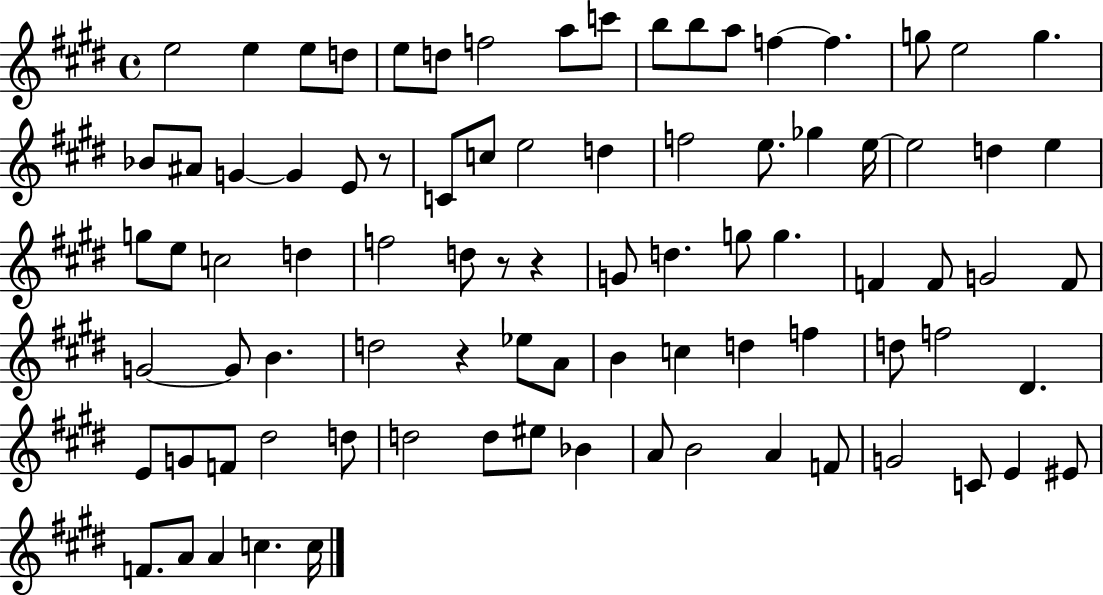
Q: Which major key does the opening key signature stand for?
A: E major